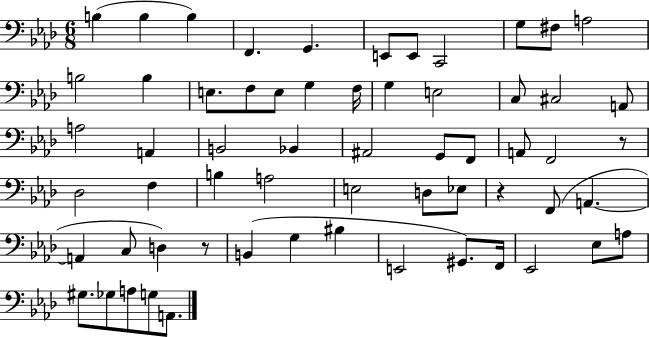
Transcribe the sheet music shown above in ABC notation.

X:1
T:
M:6/8
L:1/8
K:Ab clef=bass
(=B,2 =B,2 =B,2) | F,,3 G,,3 | =E,, =E,, C,,4 | G, ^F, =A,4 |
=B,4 =B,2 | =E,3/2 F, =E, G,2 F,/2 | G,2 =E,4 | C, ^C,4 =A,, |
=A,4 =A,,2 | =B,,4 _B,,2 | ^A,,4 G,, F,, | =A,, F,,4 z |
D,4 F,2 | =B,2 =A,4 | =E,4 =D, _E, | z2 (F,, =A,,3- |
=A,,2 C, =D,2) z | (=B,,2 G,2 ^B,2 | =E,,4 ^G,,3/2) F,,/2 | E,,4 E, =A, |
^G,3/2 _G, =A, =G, =A,,3/2 |]